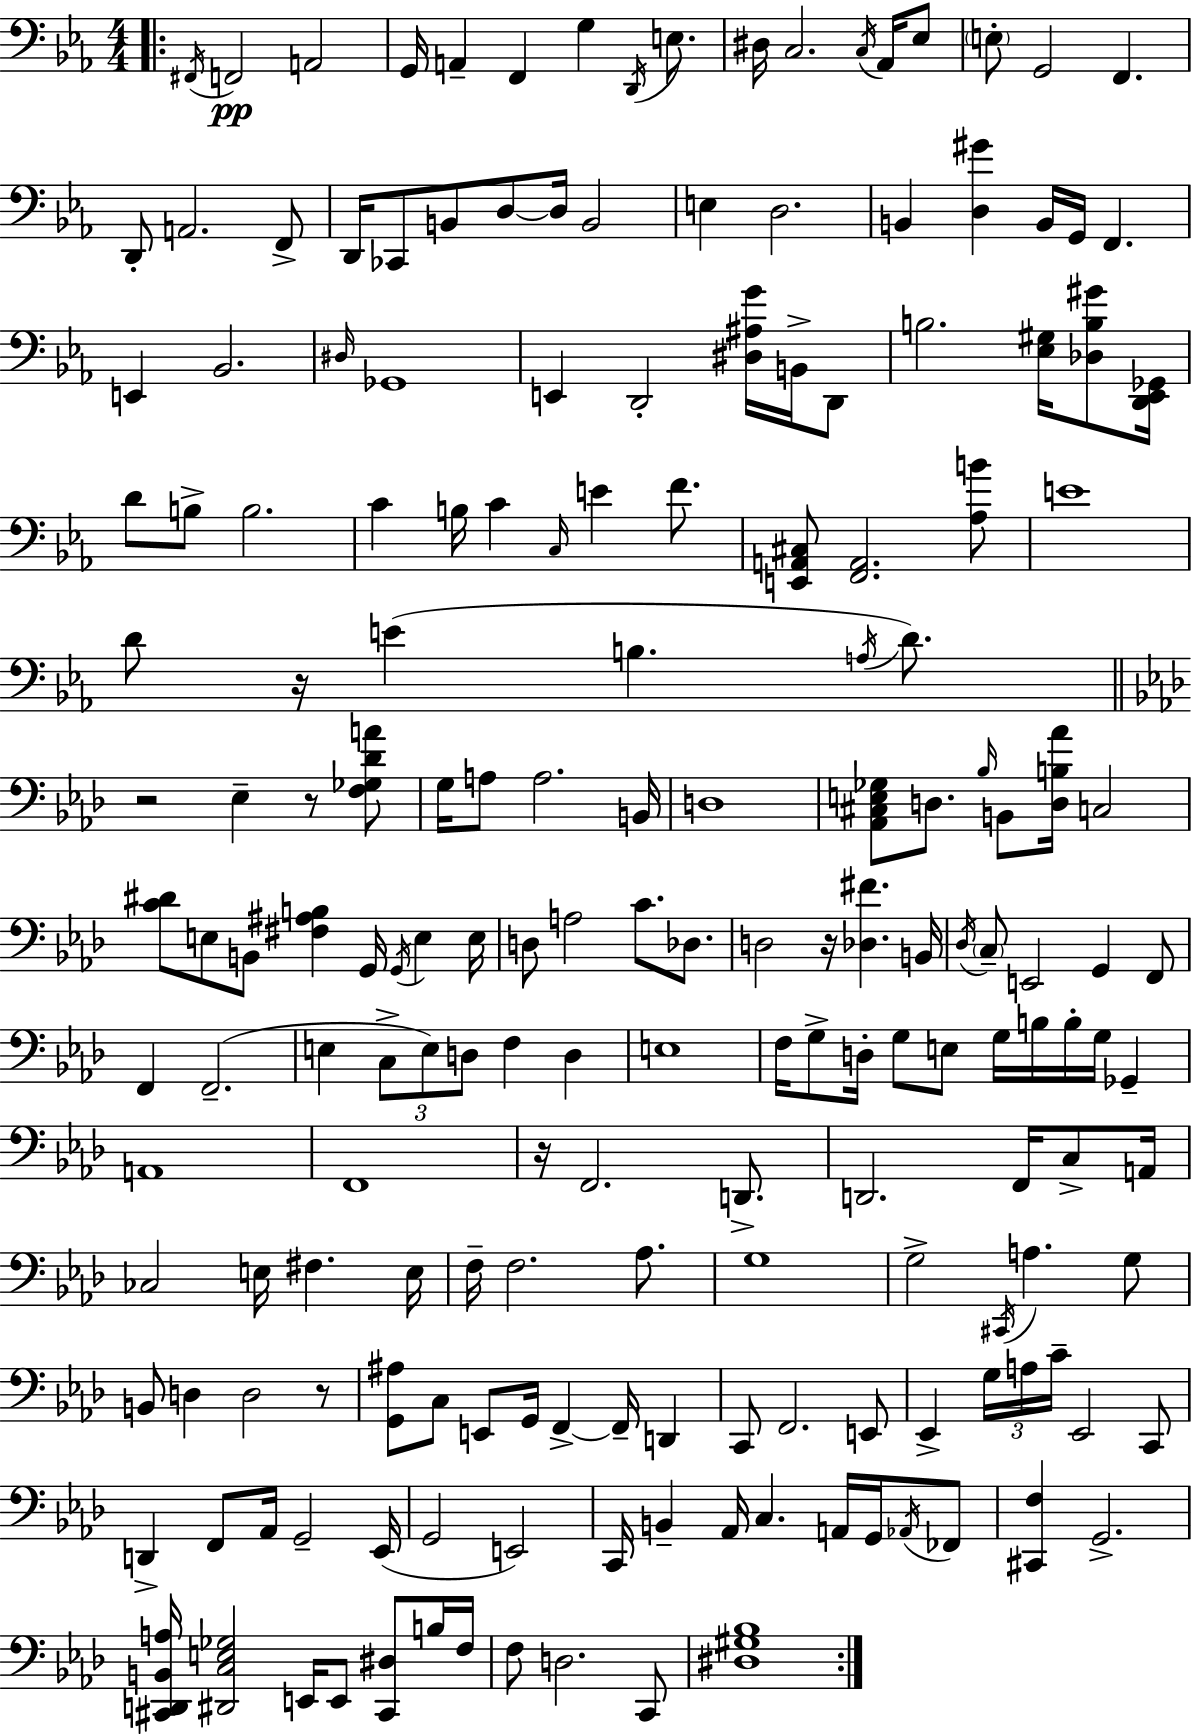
{F#2/s} F2/h A2/h G2/s A2/q F2/q G3/q {D2/s} E3/e. D#3/s C3/h. {C3/s} Ab2/s Eb3/e E3/e G2/h F2/q. D2/e A2/h. F2/e D2/s Cb2/e B2/e D3/e D3/s B2/h E3/q D3/h. B2/q [D3,G#4]/q B2/s G2/s F2/q. E2/q Bb2/h. {D#3/s} Gb2/w E2/q D2/h [D#3,A#3,G4]/s B2/s D2/e B3/h. [Eb3,G#3]/s [Db3,B3,G#4]/e [D2,Eb2,Gb2]/s D4/e B3/e B3/h. C4/q B3/s C4/q {C3/s} E4/q F4/e. [E2,A2,C#3]/e [F2,A2]/h. [Ab3,B4]/e E4/w D4/e R/s E4/q B3/q. {A3/s} D4/e. R/h Eb3/q R/e [F3,Gb3,Db4,A4]/e G3/s A3/e A3/h. B2/s D3/w [Ab2,C#3,E3,Gb3]/e D3/e. {Bb3/s} B2/e [D3,B3,Ab4]/s C3/h [C4,D#4]/e E3/e B2/e [F#3,A#3,B3]/q G2/s {G2/s} E3/q E3/s D3/e A3/h C4/e. Db3/e. D3/h R/s [Db3,F#4]/q. B2/s {Db3/s} C3/e E2/h G2/q F2/e F2/q F2/h. E3/q 3(C3/e E3/e D3/e) F3/q D3/q E3/w F3/s G3/e D3/s G3/e E3/e G3/s B3/s B3/s G3/s Gb2/q A2/w F2/w R/s F2/h. D2/e. D2/h. F2/s C3/e A2/s Cb3/h E3/s F#3/q. E3/s F3/s F3/h. Ab3/e. G3/w G3/h {C#2/s} A3/q. G3/e B2/e D3/q D3/h R/e [G2,A#3]/e C3/e E2/e G2/s F2/q F2/s D2/q C2/e F2/h. E2/e Eb2/q 3(G3/s A3/s C4/s) Eb2/h C2/e D2/q F2/e Ab2/s G2/h Eb2/s G2/h E2/h C2/s B2/q Ab2/s C3/q. A2/s G2/s {Ab2/s} Fb2/e [C#2,F3]/q G2/h. [C#2,D2,B2,A3]/s [D#2,C3,E3,Gb3]/h E2/s E2/e [C#2,D#3]/e B3/s F3/s F3/e D3/h. C2/e [D#3,G#3,Bb3]/w